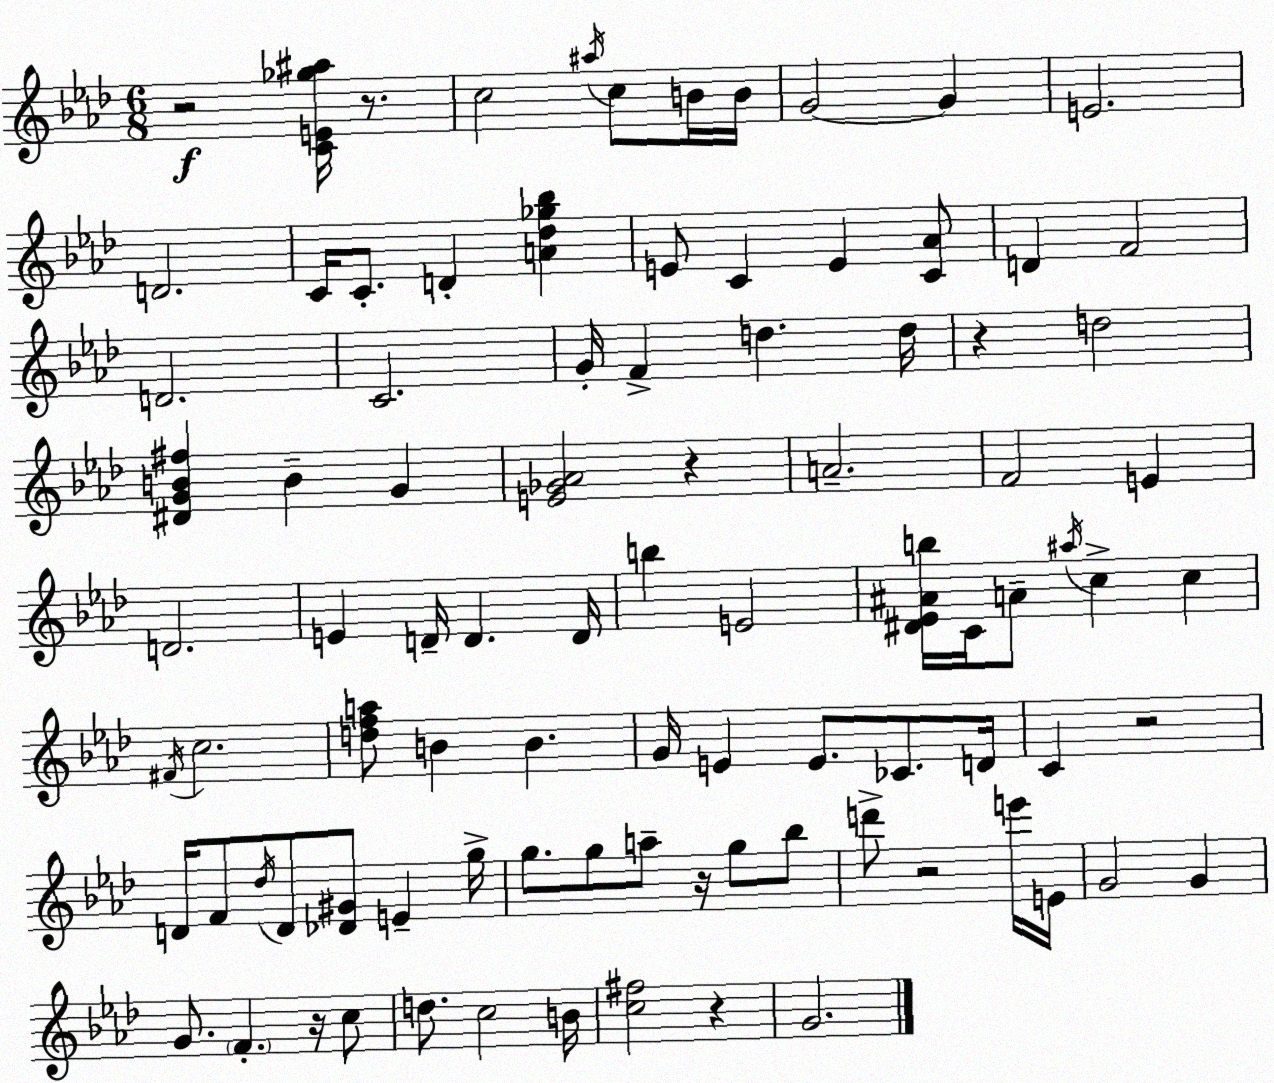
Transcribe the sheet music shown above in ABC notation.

X:1
T:
M:6/8
L:1/8
K:Fm
!f!z4 [C=E_g^a]/2 z3/2 | c4 {/^a/2} c =B/2 =B/2 | G4- G2 | =E6 |
=D6 | C/2 .C3/2 .=D2 [=A_d_gb]2 | =E C2 =E2 [CA] | =D2 F4 |
=D6 | C6 | .G/2 !accent!F2 =d3 =d/2 | z2 =d4 |
[^DG=B^f]2 !tenuto!=B2 G2 | [=E_GA]4 z2 | !tenuto!=A6 | F4 =E2 |
=D6 | =E2 !tenuto!=D/2 =D3 =D/2 | =b2 =E4 | [^DE^A=b]/2 C/2 !tenuto!=A {/^a/2} !accent!c2 c2 |
{/^F/2} c6 | [=df=a] =B2 =B3 | G/2 =E2 =E3/2 _C3/2 =D/2 | C2 z4 |
=D/2 F {/_d/2} =D [_D^G] !tenuto!=E2 !accent!=g/2 | g3/2 g !tenuto!=a z/2 g b | !accent!=d' z4 =e'/2 =E/2 | G4 G2 |
G3/2 .F3 z/2 c | =d3/2 c4 =B/2 | [c^f]4 z2 | G6 |]